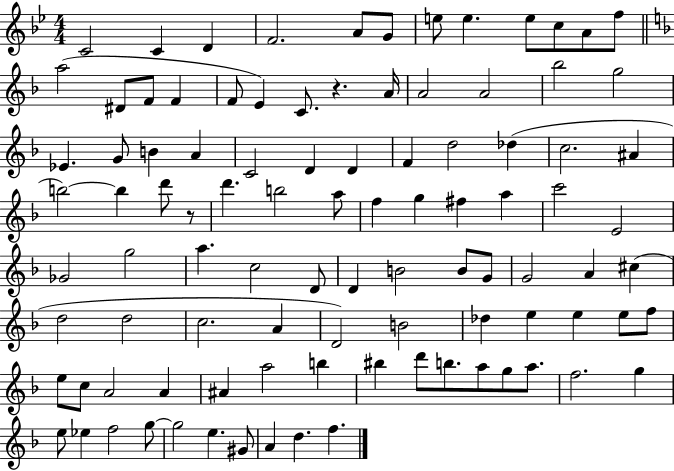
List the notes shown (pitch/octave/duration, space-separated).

C4/h C4/q D4/q F4/h. A4/e G4/e E5/e E5/q. E5/e C5/e A4/e F5/e A5/h D#4/e F4/e F4/q F4/e E4/q C4/e. R/q. A4/s A4/h A4/h Bb5/h G5/h Eb4/q. G4/e B4/q A4/q C4/h D4/q D4/q F4/q D5/h Db5/q C5/h. A#4/q B5/h B5/q D6/e R/e D6/q. B5/h A5/e F5/q G5/q F#5/q A5/q C6/h E4/h Gb4/h G5/h A5/q. C5/h D4/e D4/q B4/h B4/e G4/e G4/h A4/q C#5/q D5/h D5/h C5/h. A4/q D4/h B4/h Db5/q E5/q E5/q E5/e F5/e E5/e C5/e A4/h A4/q A#4/q A5/h B5/q B#5/q D6/e B5/e. A5/e G5/e A5/e. F5/h. G5/q E5/e Eb5/q F5/h G5/e G5/h E5/q. G#4/e A4/q D5/q. F5/q.